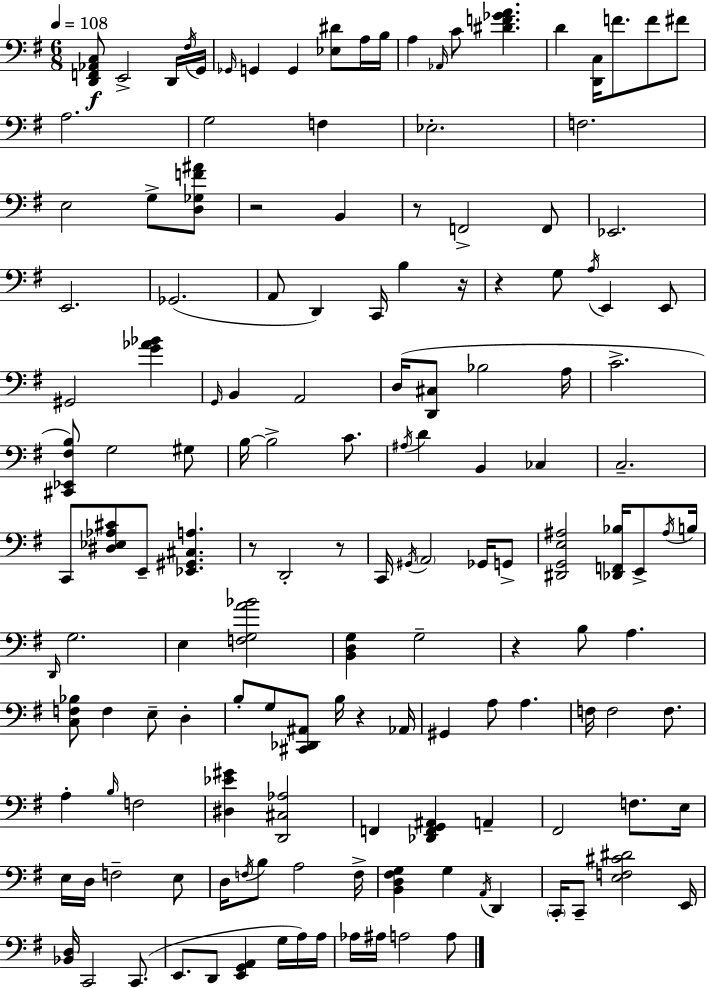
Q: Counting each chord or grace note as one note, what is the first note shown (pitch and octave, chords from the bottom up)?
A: [D2,F2,Ab2,C3]